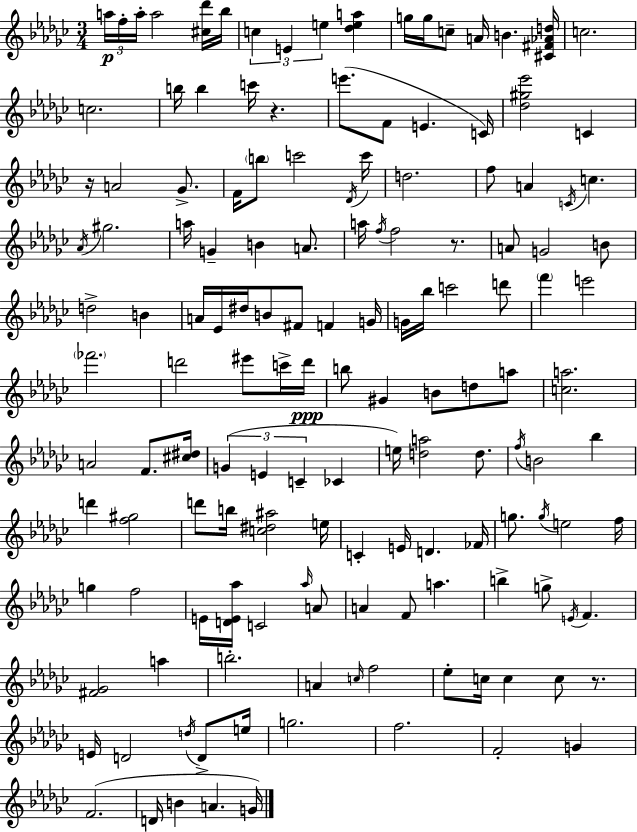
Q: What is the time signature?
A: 3/4